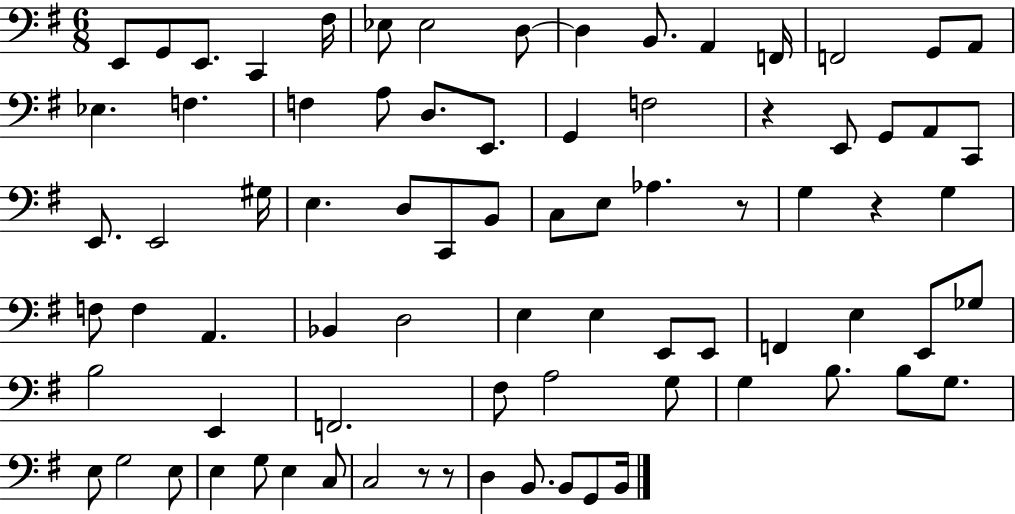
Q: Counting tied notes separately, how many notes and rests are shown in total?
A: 80